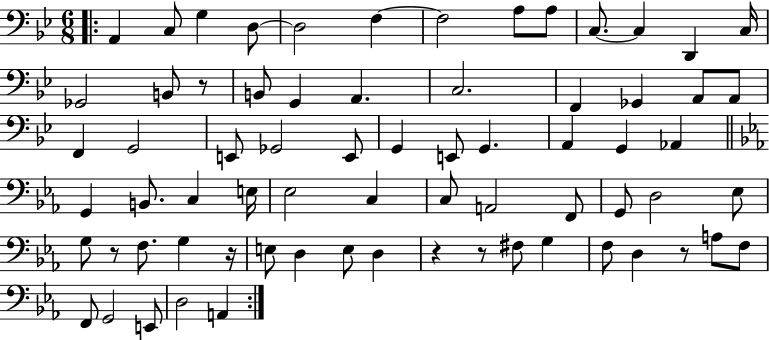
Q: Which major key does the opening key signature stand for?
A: Bb major